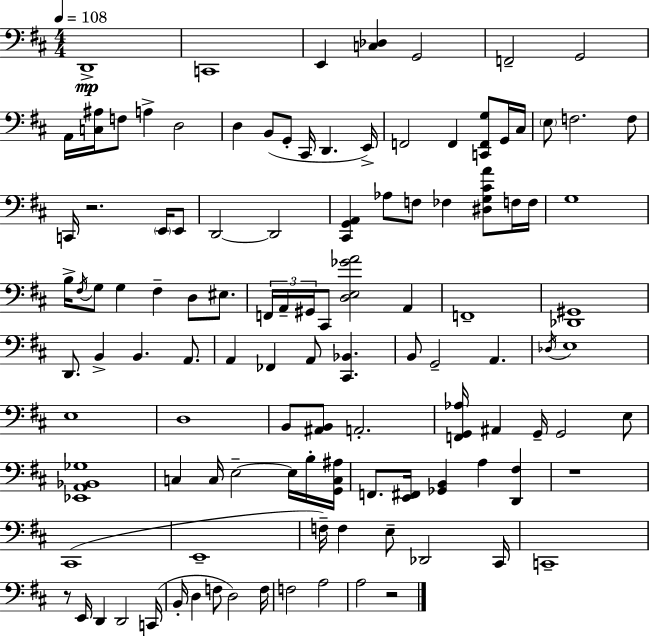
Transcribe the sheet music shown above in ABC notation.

X:1
T:
M:4/4
L:1/8
Q:1/4=108
K:D clef=bass
!mp!!accent!D,,8 | =C,,8 | E,,2 [=C,_D,]2 G,,4 | !tenuto!=F,,4 G,,4 |
A,,/2 [=C,^A,]/2 =F, !accent!=A,2 D,4 | D,2 (B,, .G,, C,,/2 D,,3 !accent!E,,/2) | =F,,4 =F,,2 [=C,,=F,,G,] G,,/2 ^C,/2 | E, =F,6 =F, |
=C,,/2 z6 E,,/2 E,, | D,,4- D,,4 | [C,,G,,A,,]2 _A, =F, _F,2 [^D,G,C=A] =F,/2 =F,/2 | G,8 |
!accent!B,/2 {/F,/2} G, G,2 !tenuto!F,2 D, ^E,3/2 | (3=F,,/2 !tenuto!A,,/2 ^G,,/2 C,, [D,E,_GA]4 A,,2 | !tenuto!=F,,8 | [_D,,^G,,]8 |
D,,3/2 !accent!B,,2 B,,3 A,,3/2 | A,,2 _F,,2 A,, [C,,_B,,]3 | B,, !tenuto!G,,4 A,,3 | {/_D,/2} E,8 |
E,8 | D,8 | B,, [^A,,B,,] .=A,,6 | [=F,,G,,_A,]/2 ^A,,2 !tenuto!G,,/2 G,,4 E, |
[_E,,A,,_B,,_G,]8 | =C,2 =C,/2 !tenuto!E,4- E,/2 .B,/2 [G,,=C,^A,]/2 | =F,,3/2 [E,,^F,,]/2 [_G,,B,,]2 A,2 [D,,^F,]2 | z8 |
(C,,8 | !tenuto!E,,8 | !tenuto!=F,/2) =F,2 !tenuto!E, _D,,4 C,,/2 | !tenuto!=C,,8 |
z E,,/2 D,,2 D,,4 (=C,,/2 | .B,,/2 D,2 =F, D,4) =F,/2 | =F,4 A,4 | A,4 z4 |]